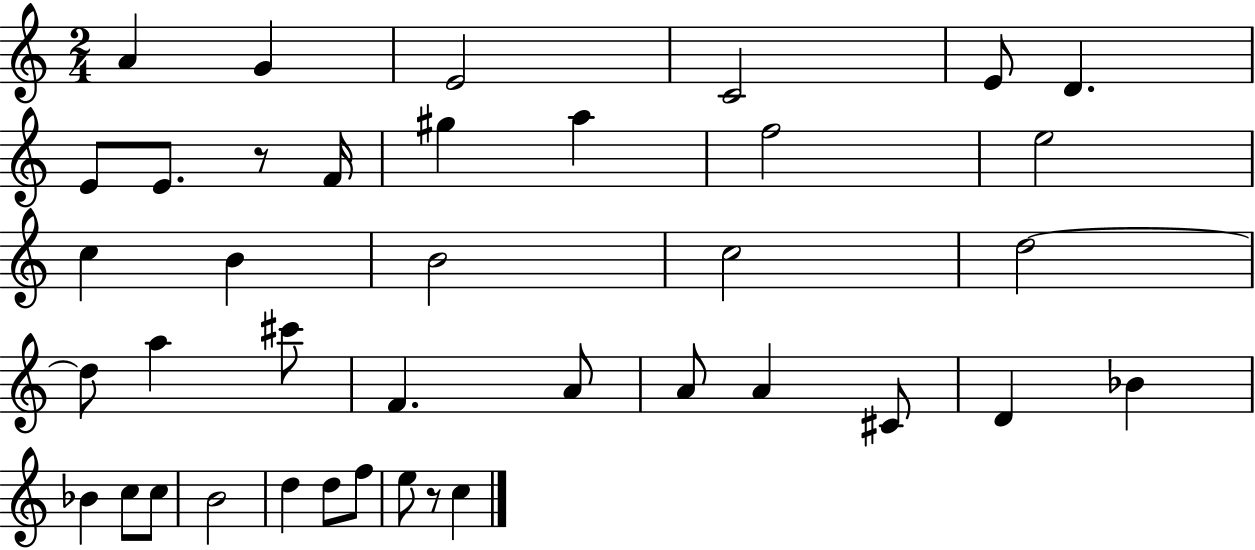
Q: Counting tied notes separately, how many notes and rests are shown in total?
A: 39